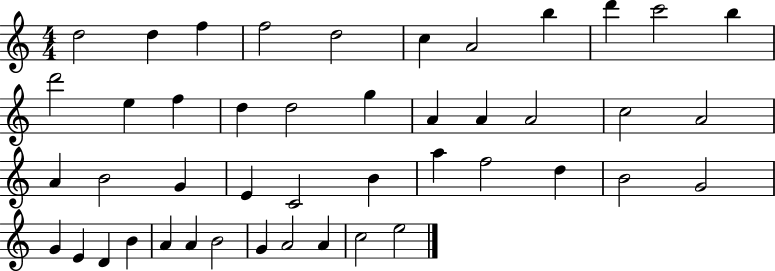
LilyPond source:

{
  \clef treble
  \numericTimeSignature
  \time 4/4
  \key c \major
  d''2 d''4 f''4 | f''2 d''2 | c''4 a'2 b''4 | d'''4 c'''2 b''4 | \break d'''2 e''4 f''4 | d''4 d''2 g''4 | a'4 a'4 a'2 | c''2 a'2 | \break a'4 b'2 g'4 | e'4 c'2 b'4 | a''4 f''2 d''4 | b'2 g'2 | \break g'4 e'4 d'4 b'4 | a'4 a'4 b'2 | g'4 a'2 a'4 | c''2 e''2 | \break \bar "|."
}